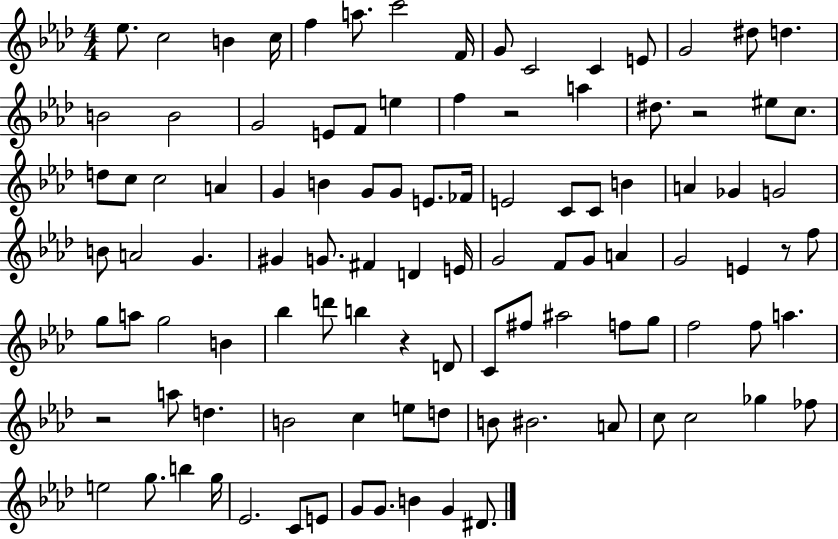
Eb5/e. C5/h B4/q C5/s F5/q A5/e. C6/h F4/s G4/e C4/h C4/q E4/e G4/h D#5/e D5/q. B4/h B4/h G4/h E4/e F4/e E5/q F5/q R/h A5/q D#5/e. R/h E#5/e C5/e. D5/e C5/e C5/h A4/q G4/q B4/q G4/e G4/e E4/e. Fb4/s E4/h C4/e C4/e B4/q A4/q Gb4/q G4/h B4/e A4/h G4/q. G#4/q G4/e. F#4/q D4/q E4/s G4/h F4/e G4/e A4/q G4/h E4/q R/e F5/e G5/e A5/e G5/h B4/q Bb5/q D6/e B5/q R/q D4/e C4/e F#5/e A#5/h F5/e G5/e F5/h F5/e A5/q. R/h A5/e D5/q. B4/h C5/q E5/e D5/e B4/e B#4/h. A4/e C5/e C5/h Gb5/q Fb5/e E5/h G5/e. B5/q G5/s Eb4/h. C4/e E4/e G4/e G4/e. B4/q G4/q D#4/e.